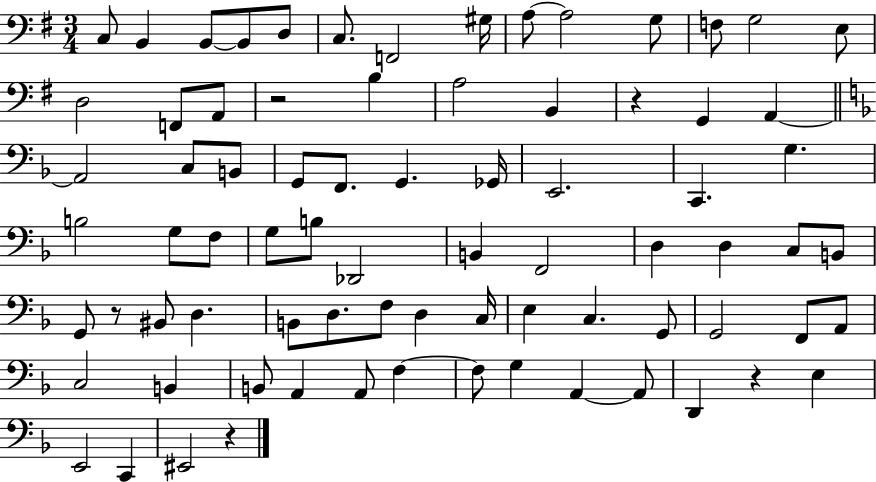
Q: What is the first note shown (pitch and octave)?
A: C3